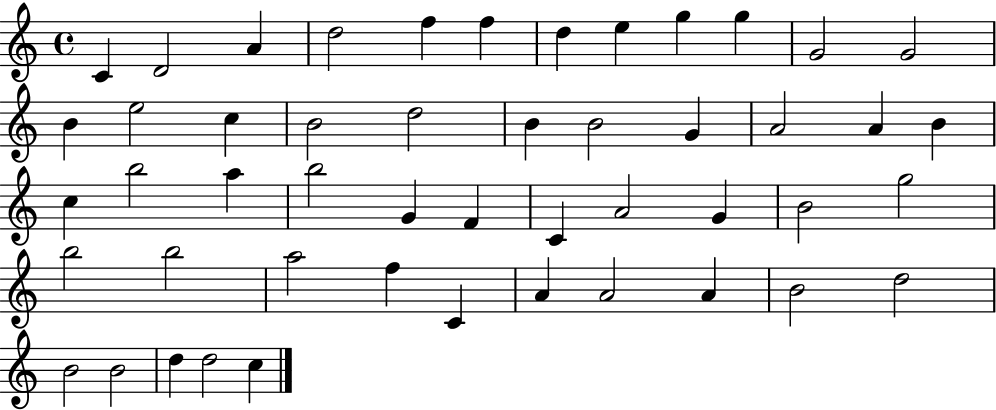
{
  \clef treble
  \time 4/4
  \defaultTimeSignature
  \key c \major
  c'4 d'2 a'4 | d''2 f''4 f''4 | d''4 e''4 g''4 g''4 | g'2 g'2 | \break b'4 e''2 c''4 | b'2 d''2 | b'4 b'2 g'4 | a'2 a'4 b'4 | \break c''4 b''2 a''4 | b''2 g'4 f'4 | c'4 a'2 g'4 | b'2 g''2 | \break b''2 b''2 | a''2 f''4 c'4 | a'4 a'2 a'4 | b'2 d''2 | \break b'2 b'2 | d''4 d''2 c''4 | \bar "|."
}